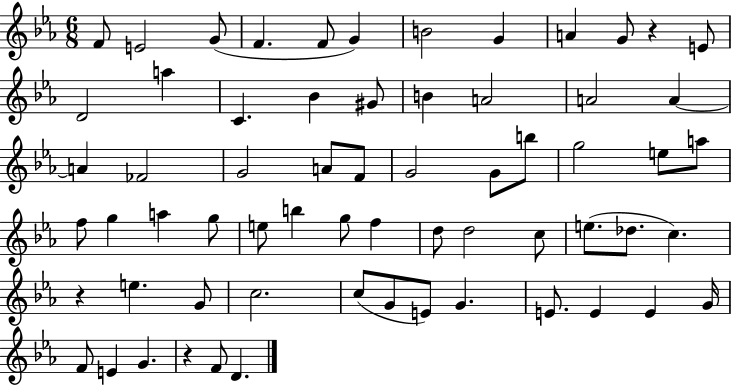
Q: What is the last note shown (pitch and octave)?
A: D4